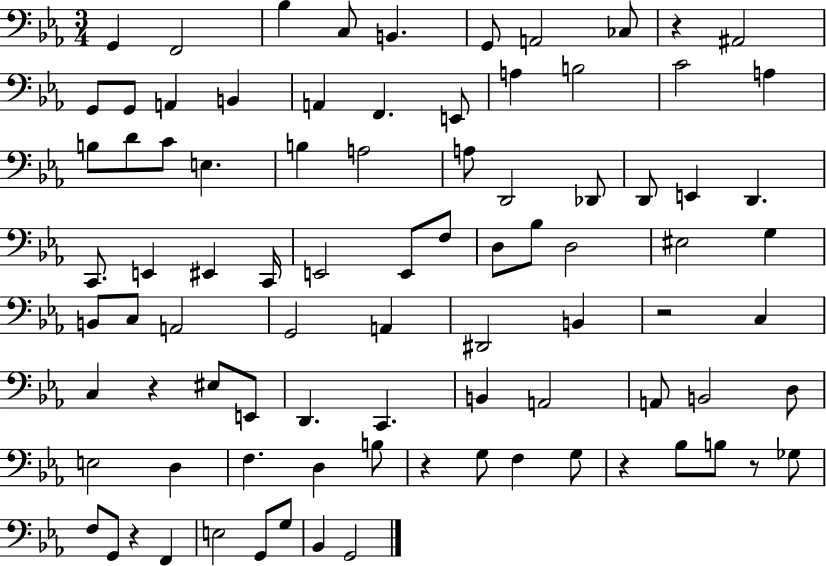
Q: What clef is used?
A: bass